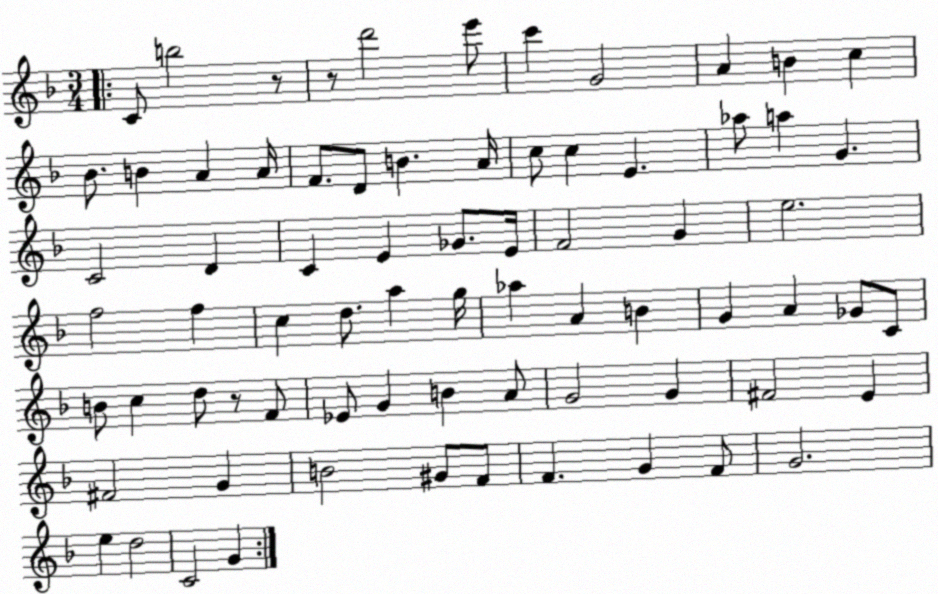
X:1
T:
M:3/4
L:1/8
K:F
|: C =b4 z | z d'4 e' | c'2 G4 | A2 =B2 c2 |
B3/2 =B2 A2 A/2 | F3/2 D =B3 A/2 | c c2 E3 | _a =a2 G3 |
C4 D2 | C2 E2 _G3/2 E/2 | F4 G2 | e6 |
f4 f2 | c2 d3/2 a2 g/2 | _a2 =A2 =B2 | G2 A2 _G C |
=B c2 d z F | _E G2 =B2 A | G4 G2 | ^F4 E2 |
^F4 G2 | =B4 ^G F | F3 G2 F | G6 |
e2 d4 | C4 G2 :|